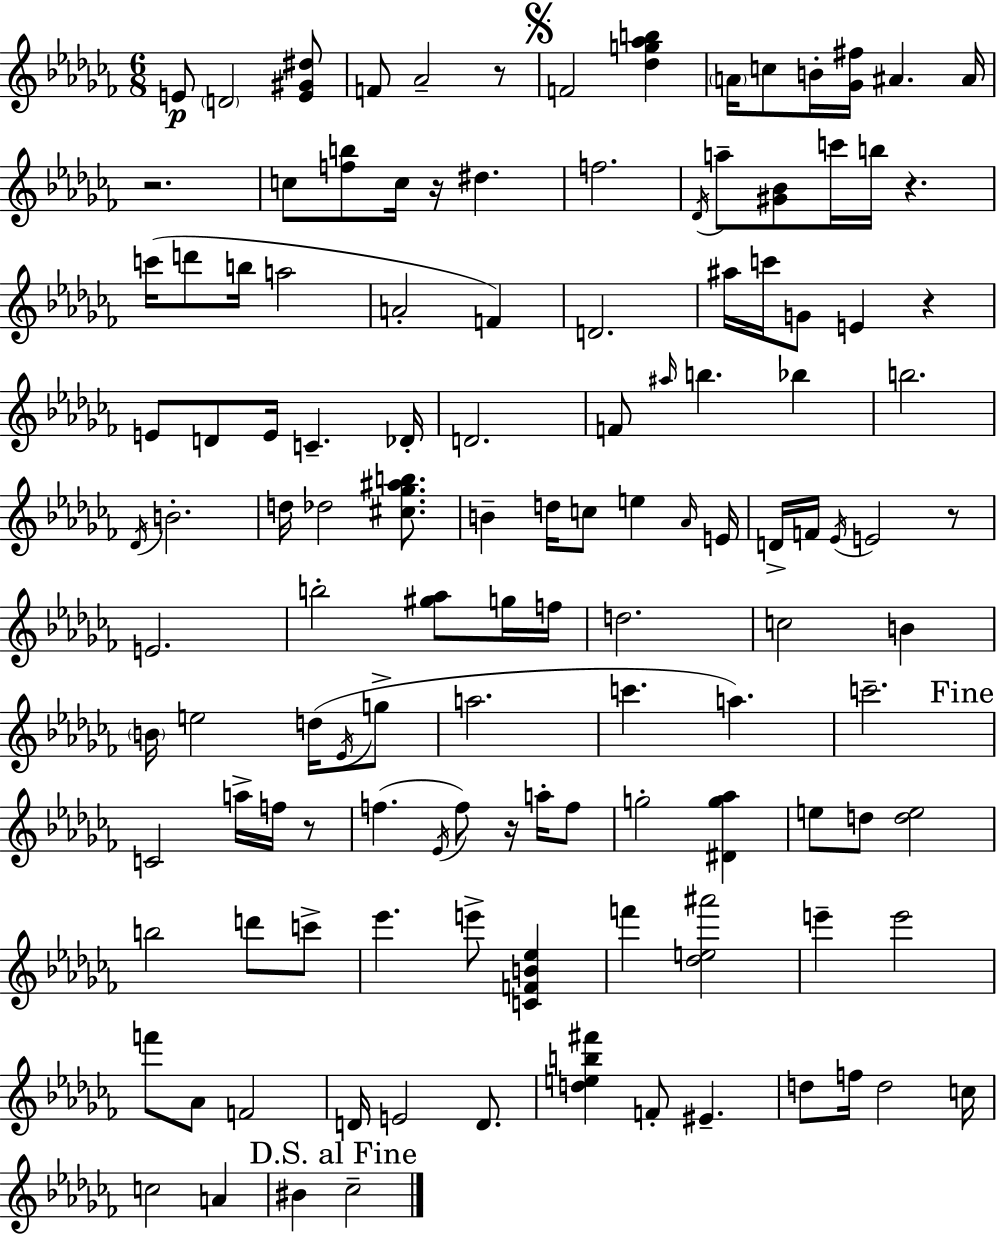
E4/e D4/h [E4,G#4,D#5]/e F4/e Ab4/h R/e F4/h [Db5,G5,Ab5,B5]/q A4/s C5/e B4/s [Gb4,F#5]/s A#4/q. A#4/s R/h. C5/e [F5,B5]/e C5/s R/s D#5/q. F5/h. {Db4/s} A5/e [G#4,Bb4]/e C6/s B5/s R/q. C6/s D6/e B5/s A5/h A4/h F4/q D4/h. A#5/s C6/s G4/e E4/q R/q E4/e D4/e E4/s C4/q. Db4/s D4/h. F4/e {A#5/s} B5/q. Bb5/q B5/h. {Db4/s} B4/h. D5/s Db5/h [C#5,Gb5,A#5,B5]/e. B4/q D5/s C5/e E5/q {Ab4/s} E4/s D4/s F4/s {Eb4/s} E4/h R/e E4/h. B5/h [G#5,Ab5]/e G5/s F5/s D5/h. C5/h B4/q B4/s E5/h D5/s {Eb4/s} G5/e A5/h. C6/q. A5/q. C6/h. C4/h A5/s F5/s R/e F5/q. {Eb4/s} F5/e R/s A5/s F5/e G5/h [D#4,G5,Ab5]/q E5/e D5/e [D5,E5]/h B5/h D6/e C6/e Eb6/q. E6/e [C4,F4,B4,Eb5]/q F6/q [Db5,E5,A#6]/h E6/q E6/h F6/e Ab4/e F4/h D4/s E4/h D4/e. [D5,E5,B5,F#6]/q F4/e E#4/q. D5/e F5/s D5/h C5/s C5/h A4/q B#4/q Cb5/h